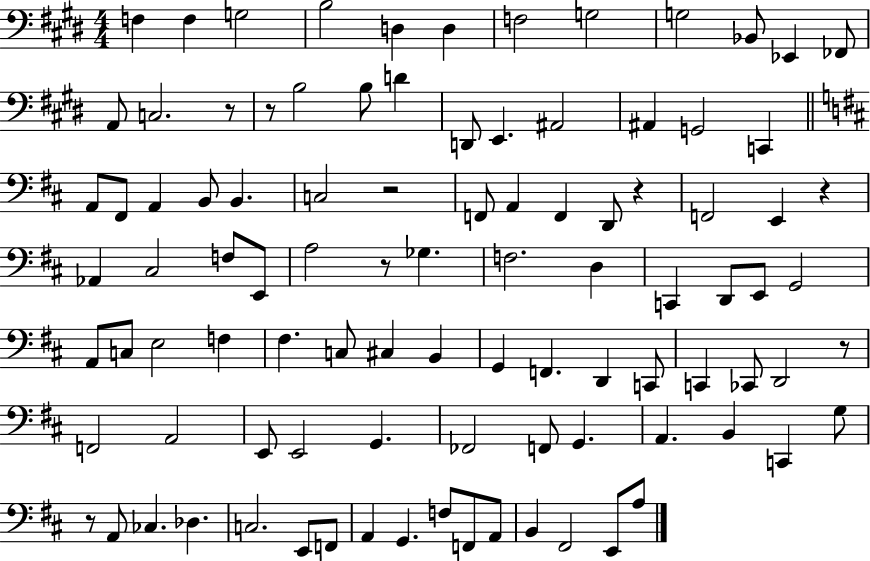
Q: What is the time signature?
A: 4/4